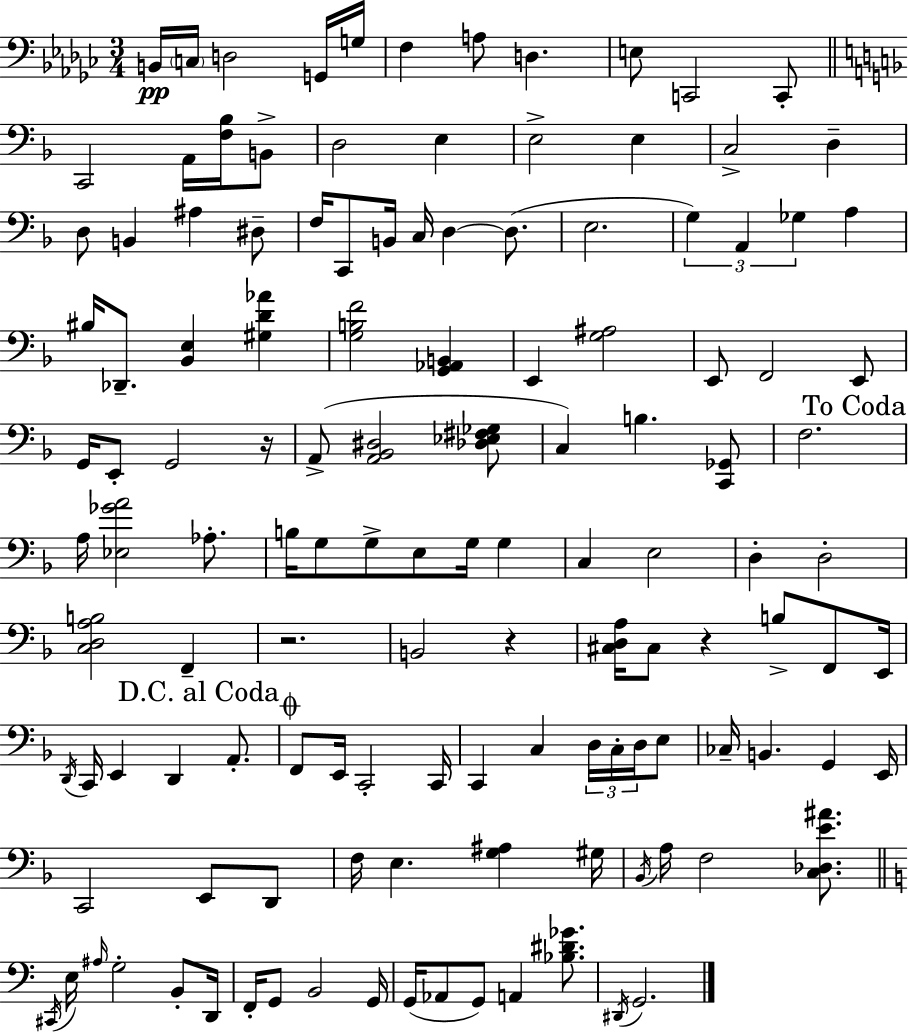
{
  \clef bass
  \numericTimeSignature
  \time 3/4
  \key ees \minor
  b,16\pp \parenthesize c16 d2 g,16 g16 | f4 a8 d4. | e8 c,2 c,8-. | \bar "||" \break \key f \major c,2 a,16 <f bes>16 b,8-> | d2 e4 | e2-> e4 | c2-> d4-- | \break d8 b,4 ais4 dis8-- | f16 c,8 b,16 c16 d4~ d8.( | e2. | \tuplet 3/2 { g4) a,4 ges4 } a4 | \break bis16 des,8.-- <bes, e>4 <gis d' aes'>4 | <g b f'>2 <g, aes, b,>4 | e,4 <g ais>2 | e,8 f,2 e,8 | \break g,16 e,8-. g,2 r16 | a,8->( <a, bes, dis>2 <des ees fis ges>8 | c4) b4. <c, ges,>8 | f2. | \break \once \override Score.RehearsalMark.break-visibility = #begin-of-line-invisible \once \override Score.RehearsalMark.self-alignment-X = #RIGHT \mark "To Coda" a16 <ees ges' a'>2 aes8.-. | b16 g8 g8-> e8 g16 g4 | c4 e2 | d4-. d2-. | \break <c d a b>2 f,4-- | r2. | b,2 r4 | <cis d a>16 cis8 r4 b8-> f,8 e,16 | \break \acciaccatura { d,16 } c,16 e,4 d,4 a,8.-. | \once \override Score.RehearsalMark.break-visibility = #begin-of-line-invisible \once \override Score.RehearsalMark.self-alignment-X = #RIGHT \mark "D.C. al Coda" <>^\markup { \musicglyph "scripts.coda" } f,8 e,16 c,2-. c,16 | c,4 c4 \tuplet 3/2 { d16 c16-. d16 } e8 | ces16-- b,4. g,4 e,16 | \break c,2 e,8 d,8 | f16 e4. <g ais>4 gis16 | \acciaccatura { bes,16 } a16 f2 <c des e' ais'>8. | \bar "||" \break \key c \major \acciaccatura { cis,16 } e16 \grace { ais16 } g2-. b,8-. d,16 | f,16-. g,8 b,2 g,16 | g,16( aes,8 g,8) a,4 <bes dis' ges'>8. | \acciaccatura { dis,16 } g,2. | \break \bar "|."
}